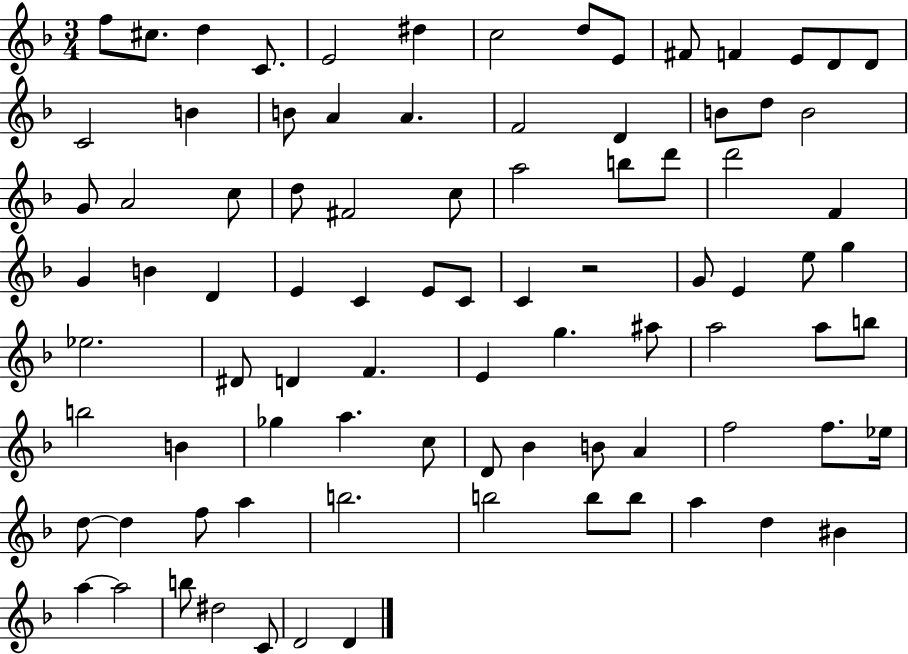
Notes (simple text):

F5/e C#5/e. D5/q C4/e. E4/h D#5/q C5/h D5/e E4/e F#4/e F4/q E4/e D4/e D4/e C4/h B4/q B4/e A4/q A4/q. F4/h D4/q B4/e D5/e B4/h G4/e A4/h C5/e D5/e F#4/h C5/e A5/h B5/e D6/e D6/h F4/q G4/q B4/q D4/q E4/q C4/q E4/e C4/e C4/q R/h G4/e E4/q E5/e G5/q Eb5/h. D#4/e D4/q F4/q. E4/q G5/q. A#5/e A5/h A5/e B5/e B5/h B4/q Gb5/q A5/q. C5/e D4/e Bb4/q B4/e A4/q F5/h F5/e. Eb5/s D5/e D5/q F5/e A5/q B5/h. B5/h B5/e B5/e A5/q D5/q B#4/q A5/q A5/h B5/e D#5/h C4/e D4/h D4/q